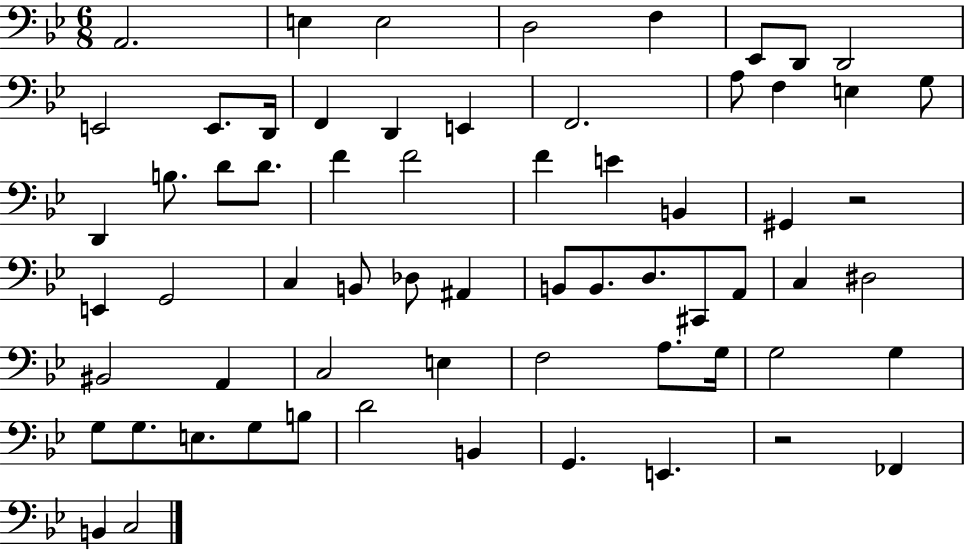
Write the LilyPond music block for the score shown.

{
  \clef bass
  \numericTimeSignature
  \time 6/8
  \key bes \major
  a,2. | e4 e2 | d2 f4 | ees,8 d,8 d,2 | \break e,2 e,8. d,16 | f,4 d,4 e,4 | f,2. | a8 f4 e4 g8 | \break d,4 b8. d'8 d'8. | f'4 f'2 | f'4 e'4 b,4 | gis,4 r2 | \break e,4 g,2 | c4 b,8 des8 ais,4 | b,8 b,8. d8. cis,8 a,8 | c4 dis2 | \break bis,2 a,4 | c2 e4 | f2 a8. g16 | g2 g4 | \break g8 g8. e8. g8 b8 | d'2 b,4 | g,4. e,4. | r2 fes,4 | \break b,4 c2 | \bar "|."
}